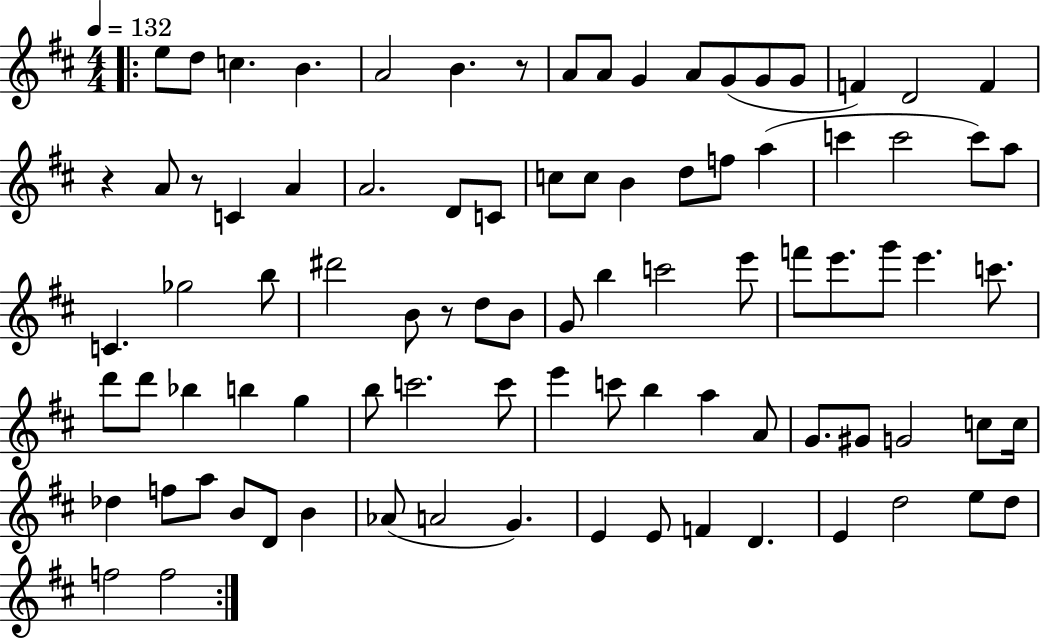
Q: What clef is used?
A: treble